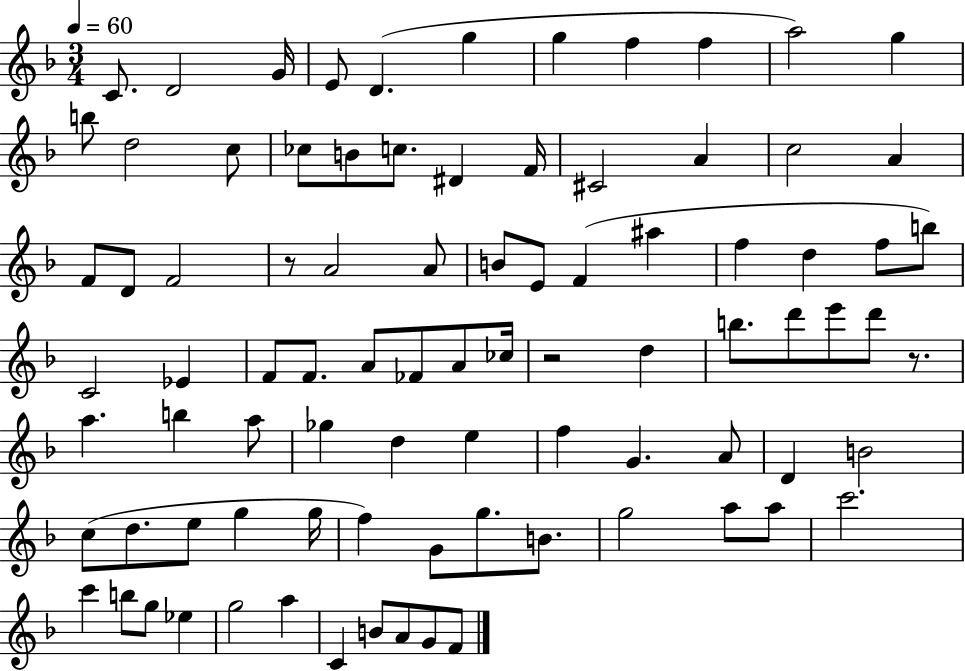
C4/e. D4/h G4/s E4/e D4/q. G5/q G5/q F5/q F5/q A5/h G5/q B5/e D5/h C5/e Cb5/e B4/e C5/e. D#4/q F4/s C#4/h A4/q C5/h A4/q F4/e D4/e F4/h R/e A4/h A4/e B4/e E4/e F4/q A#5/q F5/q D5/q F5/e B5/e C4/h Eb4/q F4/e F4/e. A4/e Fb4/e A4/e Cb5/s R/h D5/q B5/e. D6/e E6/e D6/e R/e. A5/q. B5/q A5/e Gb5/q D5/q E5/q F5/q G4/q. A4/e D4/q B4/h C5/e D5/e. E5/e G5/q G5/s F5/q G4/e G5/e. B4/e. G5/h A5/e A5/e C6/h. C6/q B5/e G5/e Eb5/q G5/h A5/q C4/q B4/e A4/e G4/e F4/e